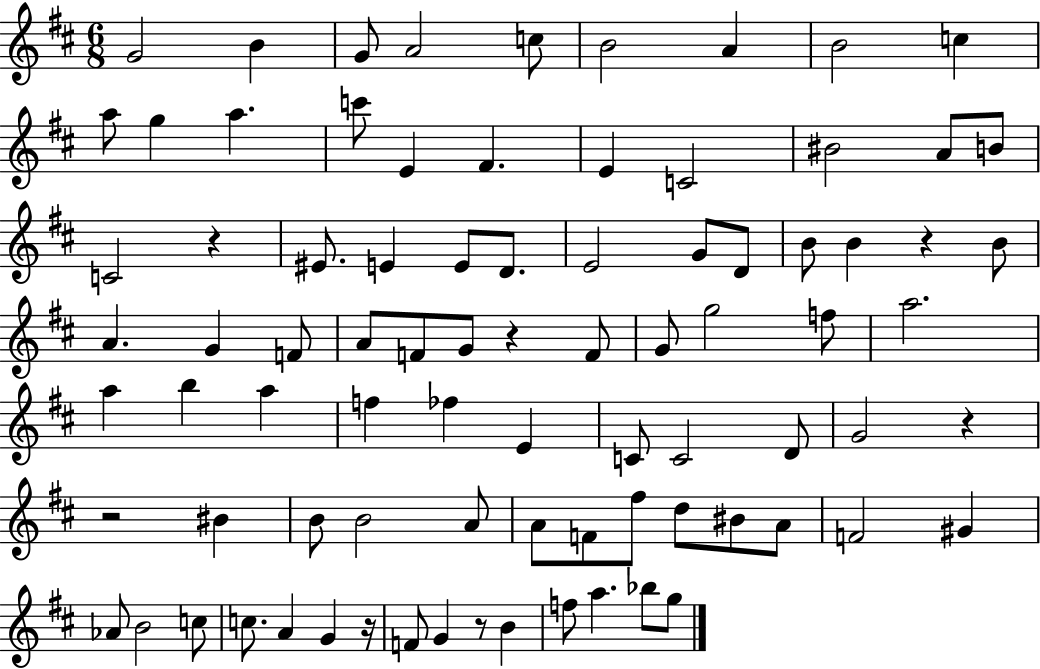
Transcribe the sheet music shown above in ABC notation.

X:1
T:
M:6/8
L:1/8
K:D
G4 B2 | G A4 =c | B4 A2 | B4 =c2 |
a g2 a3 | =c' E2 F3 | E2 =C4 | ^B4 A =B |
=C4 z2 | ^E3/2 =E2 =E D3/2 | E4 G D | B B2 z2 B |
A3 G2 =F | A =F G z2 =F | G g4 =f | a6 |
a2 b2 a2 | =f2 _f2 E2 | =C =C4 D | G4 z2 |
z4 ^B2 | B B4 A | A =F ^f d ^B A | =F4 ^G2 |
_A B4 =c | =c3/2 A2 G2 z/2 | =F G2 z B2 | =f a3 _b g |]